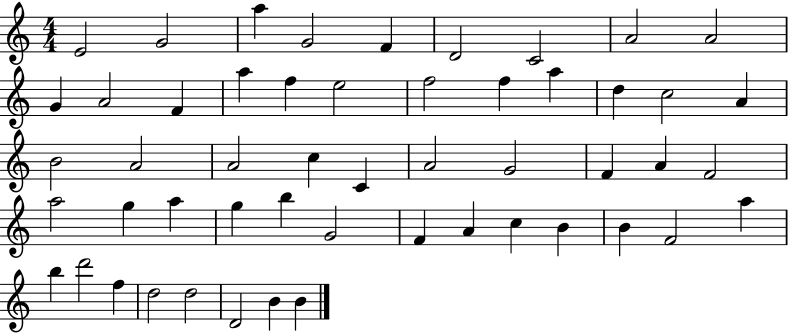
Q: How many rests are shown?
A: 0